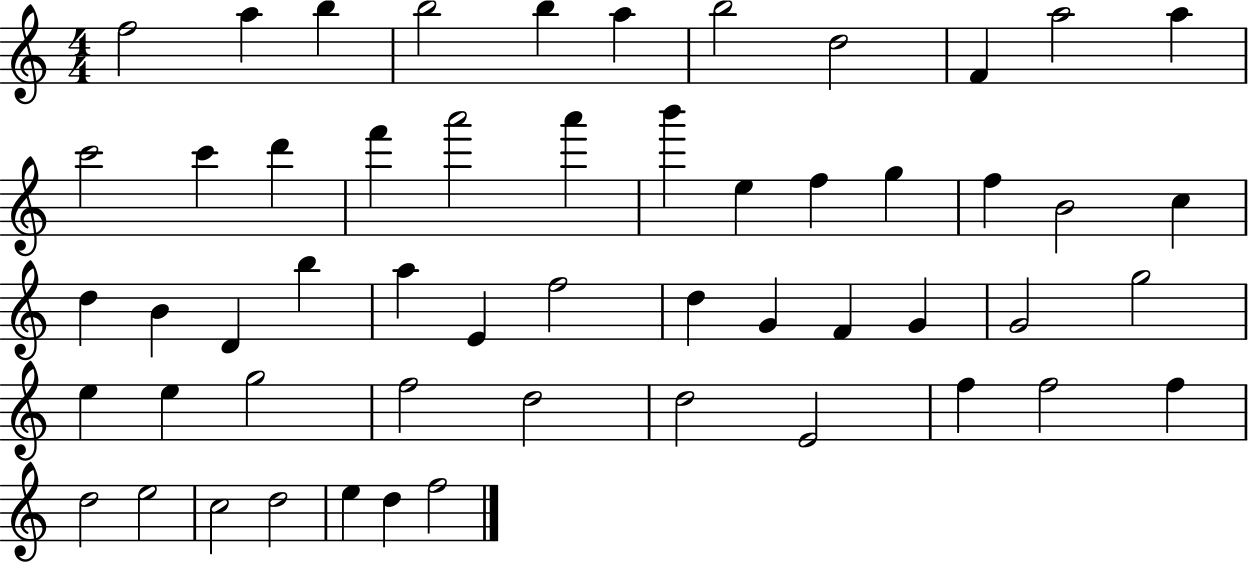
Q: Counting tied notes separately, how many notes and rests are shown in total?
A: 54